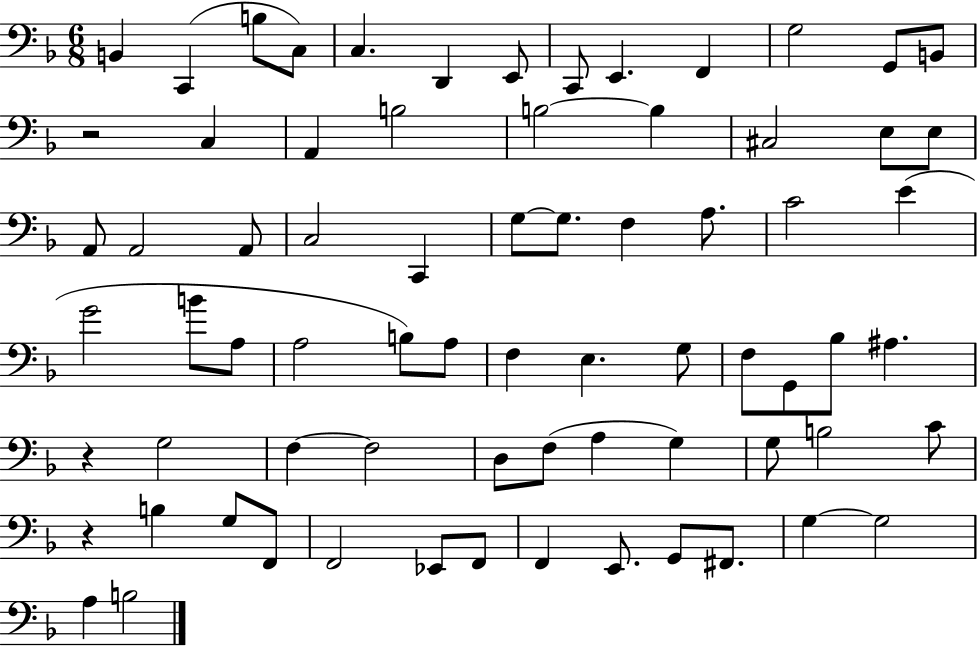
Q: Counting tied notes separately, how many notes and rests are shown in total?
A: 72